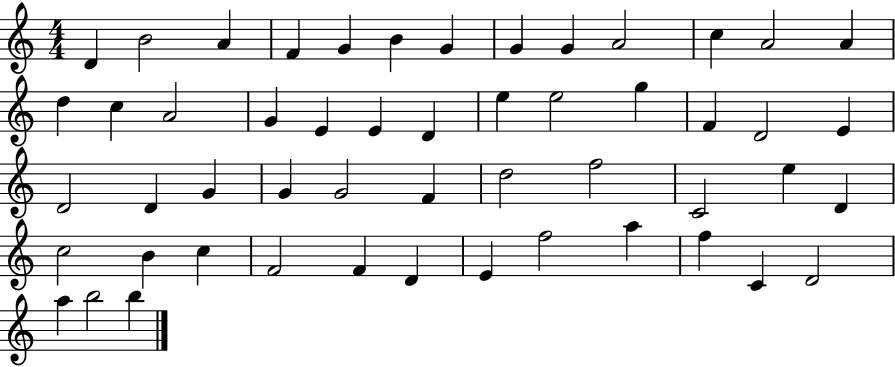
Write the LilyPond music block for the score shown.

{
  \clef treble
  \numericTimeSignature
  \time 4/4
  \key c \major
  d'4 b'2 a'4 | f'4 g'4 b'4 g'4 | g'4 g'4 a'2 | c''4 a'2 a'4 | \break d''4 c''4 a'2 | g'4 e'4 e'4 d'4 | e''4 e''2 g''4 | f'4 d'2 e'4 | \break d'2 d'4 g'4 | g'4 g'2 f'4 | d''2 f''2 | c'2 e''4 d'4 | \break c''2 b'4 c''4 | f'2 f'4 d'4 | e'4 f''2 a''4 | f''4 c'4 d'2 | \break a''4 b''2 b''4 | \bar "|."
}